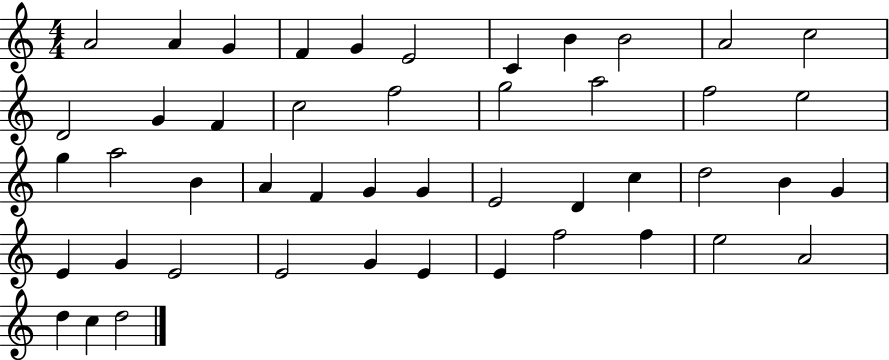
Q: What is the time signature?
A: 4/4